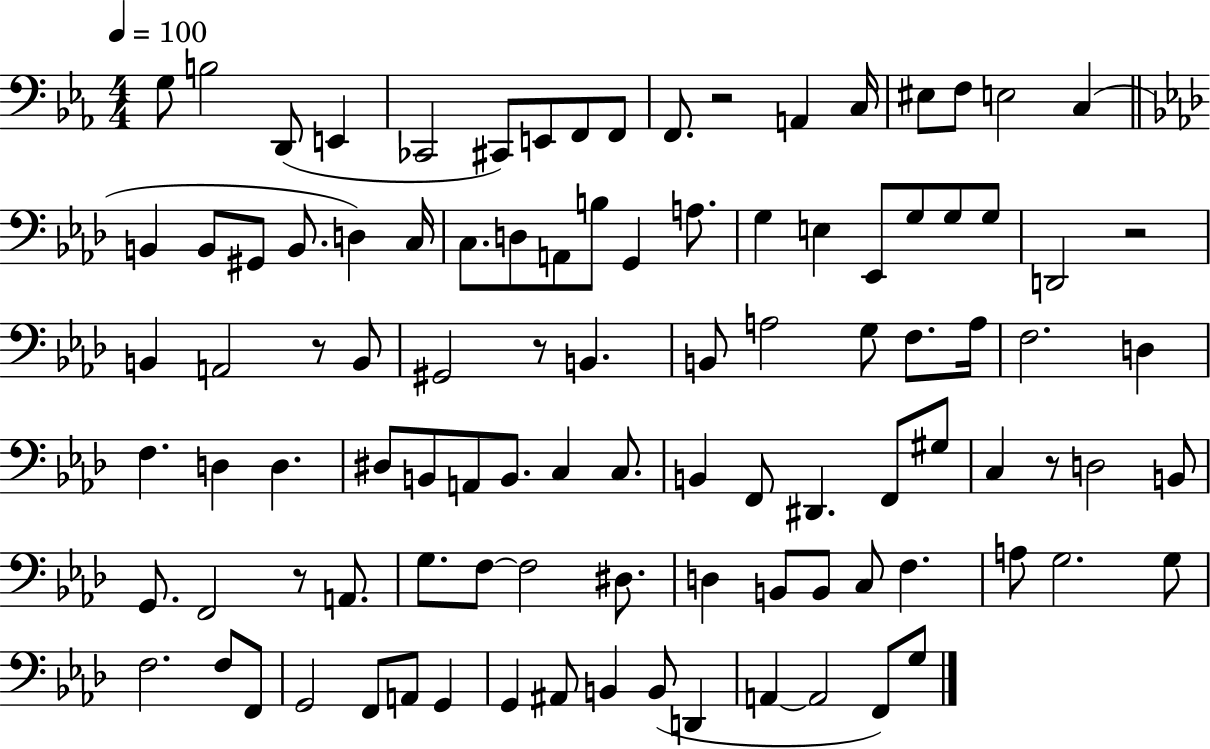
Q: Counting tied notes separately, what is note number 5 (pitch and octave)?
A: Cb2